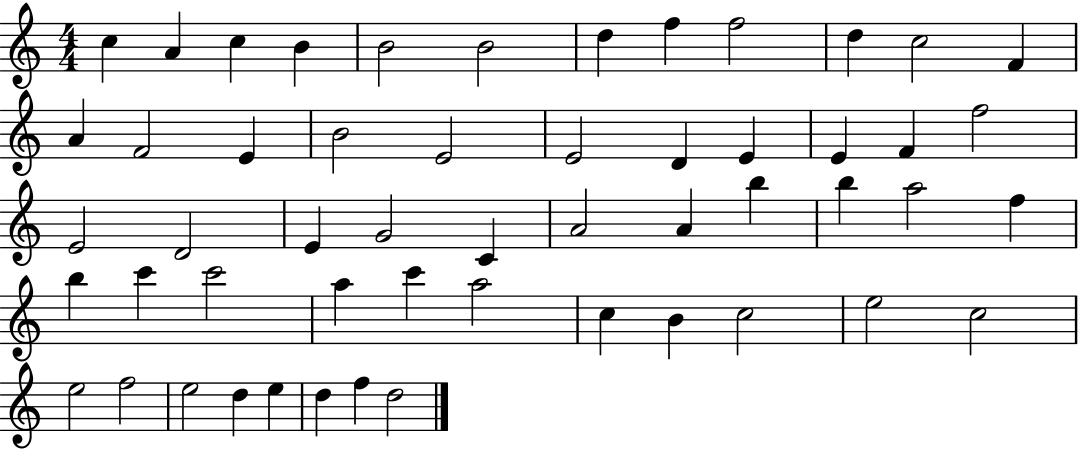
{
  \clef treble
  \numericTimeSignature
  \time 4/4
  \key c \major
  c''4 a'4 c''4 b'4 | b'2 b'2 | d''4 f''4 f''2 | d''4 c''2 f'4 | \break a'4 f'2 e'4 | b'2 e'2 | e'2 d'4 e'4 | e'4 f'4 f''2 | \break e'2 d'2 | e'4 g'2 c'4 | a'2 a'4 b''4 | b''4 a''2 f''4 | \break b''4 c'''4 c'''2 | a''4 c'''4 a''2 | c''4 b'4 c''2 | e''2 c''2 | \break e''2 f''2 | e''2 d''4 e''4 | d''4 f''4 d''2 | \bar "|."
}